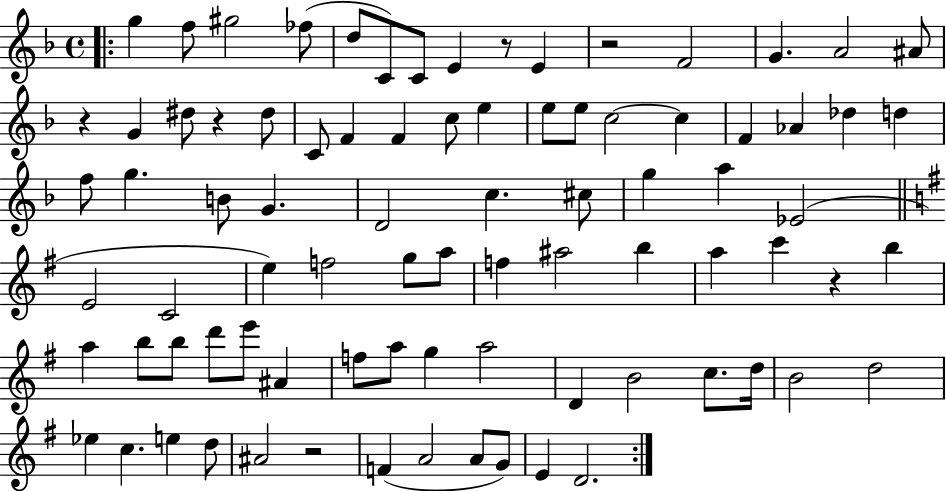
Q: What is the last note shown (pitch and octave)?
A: D4